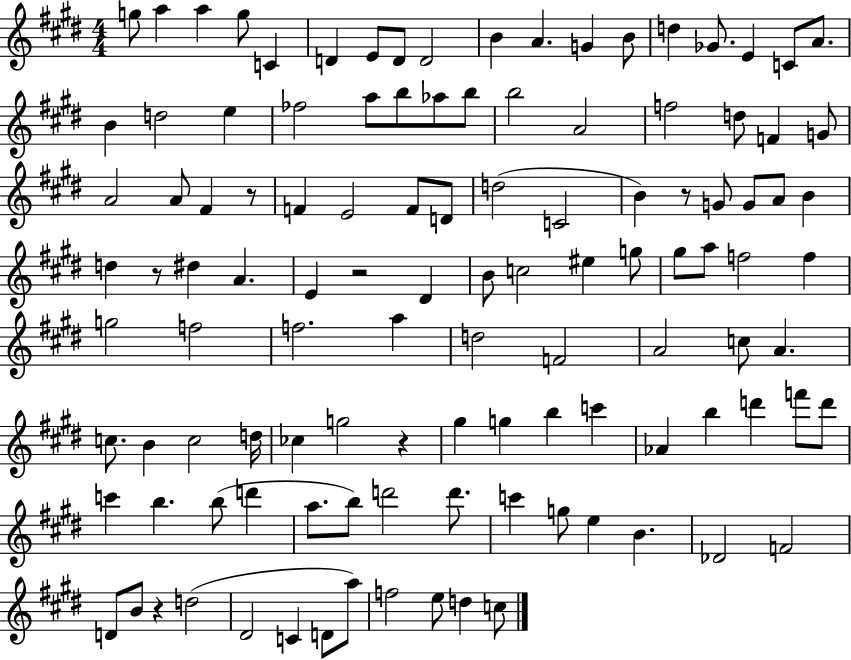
X:1
T:
M:4/4
L:1/8
K:E
=g a2 a2 =g =C2 | =D2 E =D =D4 | B2 A3 =G2 B | =d2 _G3/2 E2 =C A3/2 |
B2 =d4 e2 | _f4 a b _a b | b4 A4 | =f4 =d =F2 =G |
A4 A F2 z | =F2 E4 =F =D | (=d4 =C4 | B2) z =G =G A B2 |
=d2 z ^d2 A3 | E2 z4 D2 | B =c4 ^e2 =g | g a =f4 =f2 |
=g4 =f4 | =f6 a2 | =d4 =F4 | A4 =c A3 |
=c3/2 B2 =c4 =d/2 | _c2 =g4 z2 | g2 =g2 b2 =c'2 | _A2 b2 =d'2 =f' =d' |
=c'2 b3 (b =d'2 | a3/2 b) =d'4 =d'3/2 | =c'2 =g e2 B3 | _D4 =F4 |
=D B z2 (=d4 | D4 =C2 =D a) | =f4 e =d2 =c |]